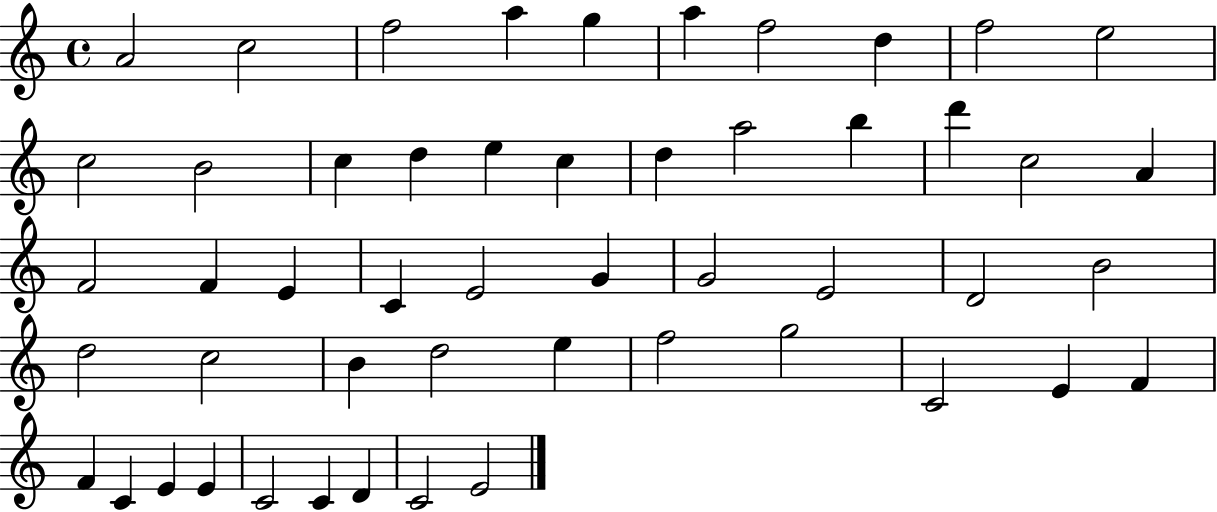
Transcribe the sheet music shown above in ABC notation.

X:1
T:
M:C
L:1/8
K:C
A4 c4 | f4 a2 g2 | a2 f4 d2 | f4 e4 |
c4 B4 | c2 d2 e2 c2 | d2 a4 b2 | d'2 c4 A2 |
F4 F2 E2 | C2 E4 G2 | G4 E4 | D4 B4 |
d4 c4 | B2 d4 e2 | f4 g4 | C4 E2 F2 |
F2 C2 E2 E2 | C4 C2 D2 | C4 E4 |]